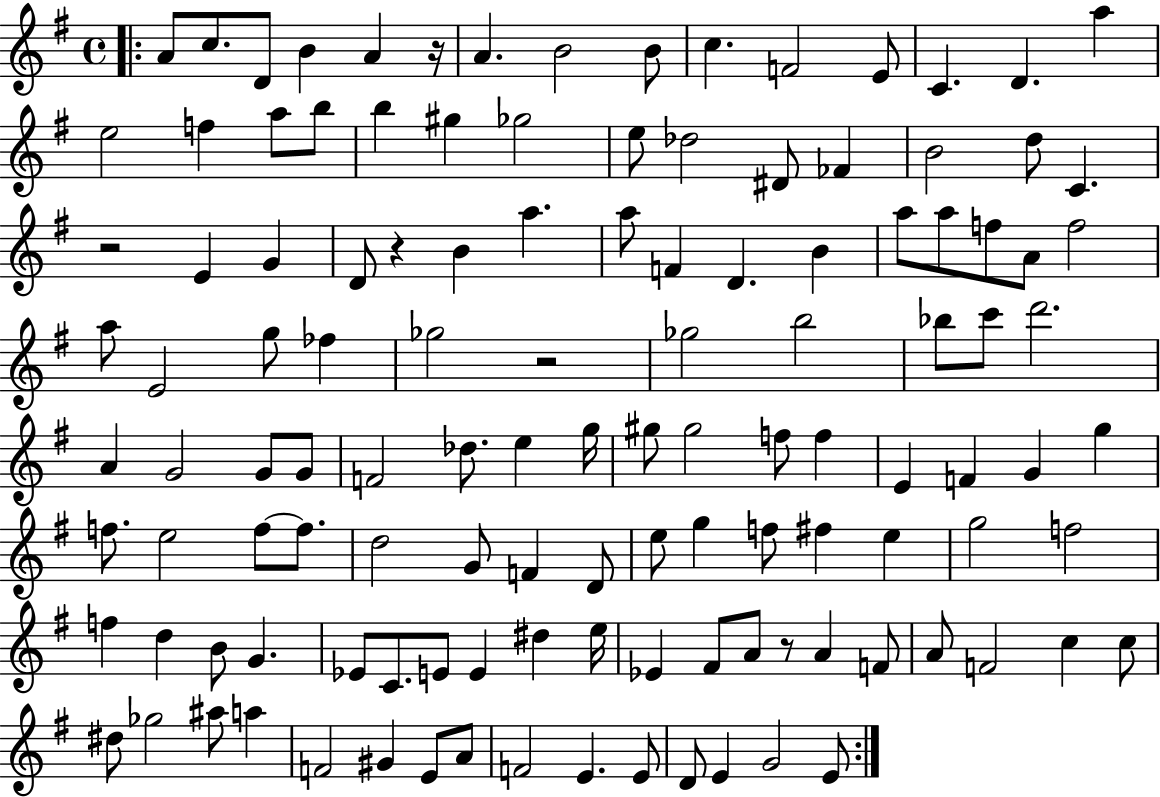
A4/e C5/e. D4/e B4/q A4/q R/s A4/q. B4/h B4/e C5/q. F4/h E4/e C4/q. D4/q. A5/q E5/h F5/q A5/e B5/e B5/q G#5/q Gb5/h E5/e Db5/h D#4/e Fb4/q B4/h D5/e C4/q. R/h E4/q G4/q D4/e R/q B4/q A5/q. A5/e F4/q D4/q. B4/q A5/e A5/e F5/e A4/e F5/h A5/e E4/h G5/e Fb5/q Gb5/h R/h Gb5/h B5/h Bb5/e C6/e D6/h. A4/q G4/h G4/e G4/e F4/h Db5/e. E5/q G5/s G#5/e G#5/h F5/e F5/q E4/q F4/q G4/q G5/q F5/e. E5/h F5/e F5/e. D5/h G4/e F4/q D4/e E5/e G5/q F5/e F#5/q E5/q G5/h F5/h F5/q D5/q B4/e G4/q. Eb4/e C4/e. E4/e E4/q D#5/q E5/s Eb4/q F#4/e A4/e R/e A4/q F4/e A4/e F4/h C5/q C5/e D#5/e Gb5/h A#5/e A5/q F4/h G#4/q E4/e A4/e F4/h E4/q. E4/e D4/e E4/q G4/h E4/e